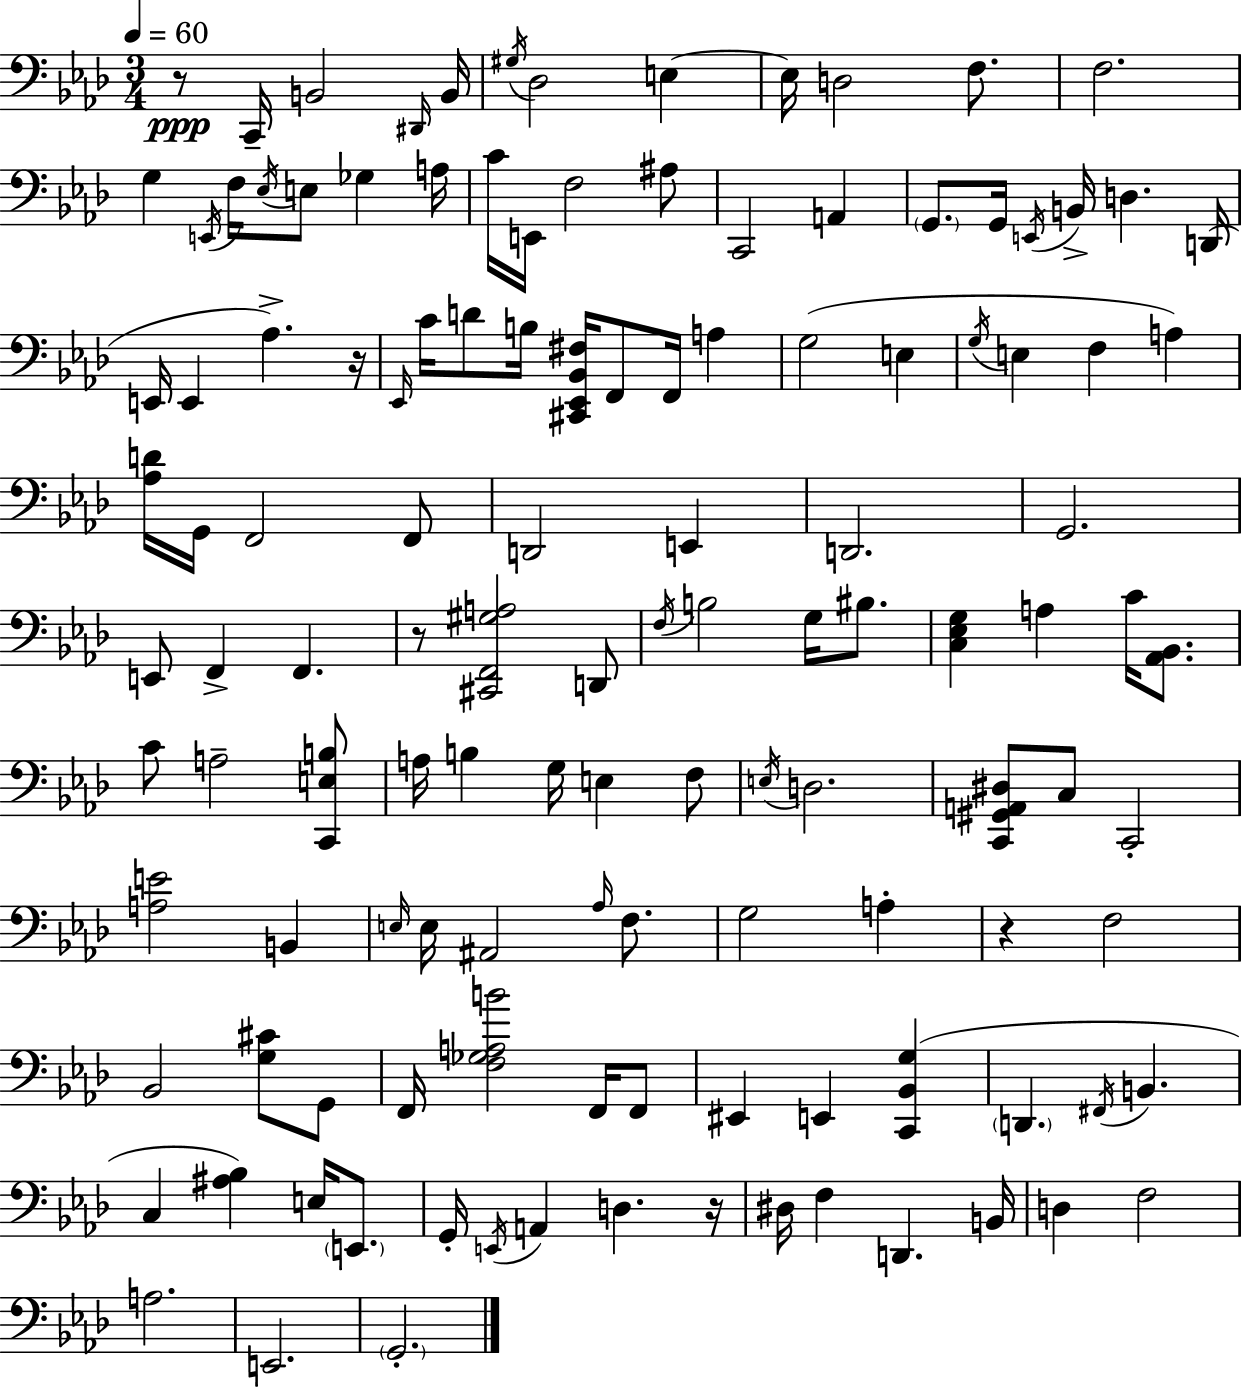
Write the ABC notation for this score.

X:1
T:
M:3/4
L:1/8
Q:1/4=60
K:Fm clef=bass
!ppp!z !tenuto!C,,/2 =B,,4 {^D,,/2} =B,,/2 | {/^G,/2} D,4 =E,2- | =E,/2 =D,4 F,3/2 | F,6 |
G,2 {/=E,,/2} F,/2 {/_E,/2} =E, _G,2 =A,/2 | C/2 =E,,/2 F,4 ^A, | C,,4 =A,,2 | G,,3/2 G,,/2 {/=E,,/2} !accent!=B,,/2 =D,3 (=D,,/2 |
=E,,/2 =E,,2 !accent!A,3) z/2 | {E,,/2} C/2 =D =B,/2 [^C,,E,,_B,,^F,]/2 =F,, =F,,/2 =A,2 | (G,4 =E,2 | {/G,/2} =E,2 F,2 =A,2) |
[A,=D]/2 G,,/2 F,,4 F,, | =D,,4 =E,,2 | =D,,6 | G,,6 |
=E,, !accent!F,,2 F,,3 | z [^C,,F,,^G,=A,]4 =D,, | {/F,/2} =B,4 G,/2 ^B,3/2 | [C,E,G,]2 =A,2 C/2 [_A,,B,,]3/2 |
C !tenuto!=A,4 [C,,=E,=B,] | =A,/2 =B,2 G,/2 =E,2 F, | {/=E,/2} =D,6 | [C,,^G,,=A,,^D,] C, .C,,4 |
[=A,=E]4 =B,,2 | {=E,/2} =E,/2 ^A,,4 {_A,/2} F,3/2 | G,4 .=A,2 | z2 F,4 |
B,,4 [G,^C] G,, | F,,/2 [F,_G,=A,=B]4 F,,/2 F,, | ^E,,2 =E,,2 ([C,,B,,G,]2 | =D,,3 {/^F,,/2} =B,,3 |
C,2 [^A,B,]2) =E,/2 =E,,3/2 | .G,,/2 {/=E,,/2} =A,,2 =D,3 z/2 | ^D,/2 F,2 =D,,3 =B,,/2 | =D,2 F,4 |
=A,6 | =E,,6 | .G,,6 |]